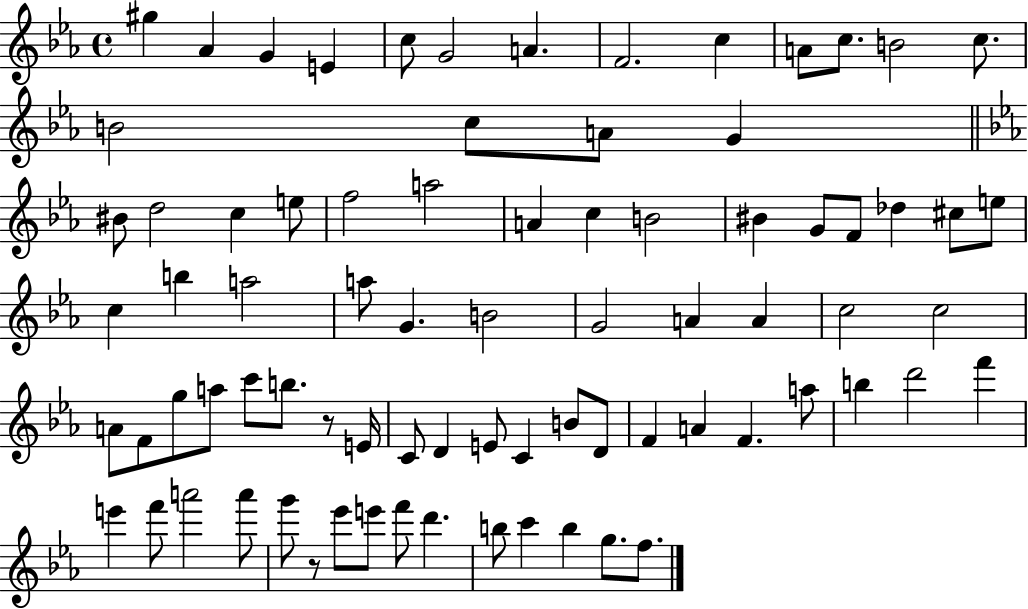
X:1
T:
M:C
L:1/8
K:Eb
^g2 A2 =G2 =E2 | c G4 =A3 | F6 c2 | =A c3/2 =B4 c3/2 |
=B4 c =A G2 ||
K:Cm
^B d4 c2 =e | f4 =a4 | =A2 c2 =B4 | ^B2 G F _d2 ^c =e |
c2 =b2 =a4 | =a G3 =B4 | G4 =A2 =A2 | c4 c4 |
=A F g =a c' =b3/2 z =E/2 | C D2 =E C2 =B D | F2 =A2 F3 =a | =b2 d'4 f'2 |
=e'2 f' =a'4 =a' | g' z e' =e' f' d'3 | =b c'2 =b2 g3/2 f3/2 |]